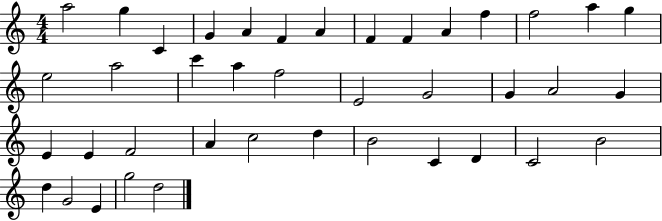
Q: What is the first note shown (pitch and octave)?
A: A5